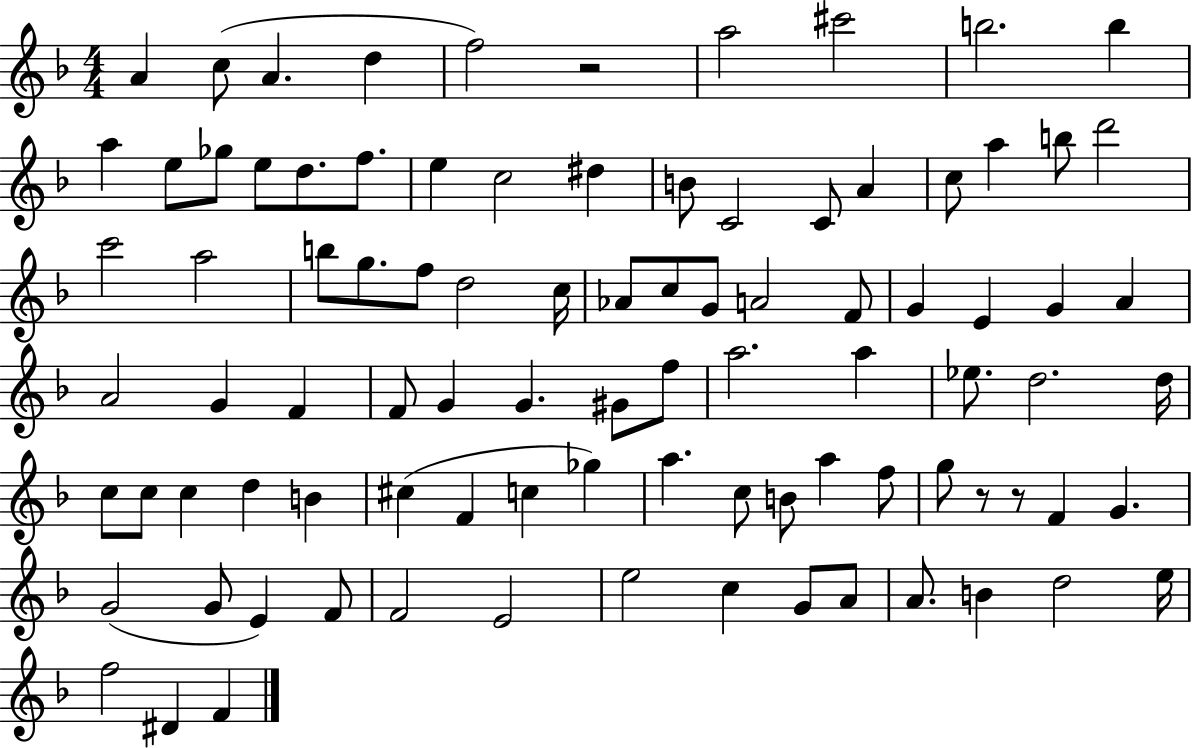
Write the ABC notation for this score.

X:1
T:
M:4/4
L:1/8
K:F
A2 (c A3 d2 | f4) z4 | a4 ^c'4 | =b6 =b2 |
a2 e _g e d3/2 f3/2 | e2 c4 ^d2 | =B C4 C A2 | c a2 =b d'4 |
c'4 a4 | =b g3/2 f d4 c/2 | _A c G =A4 F | G2 E2 G2 A2 |
A4 G2 F2 | F G2 G3 ^G f | a6 a2 | _e3/2 d6 d/2 |
c c c2 d2 =B2 | (^c2 F2 =c2 _g2) | a3 c =B a2 f | g z z F2 G3 |
(G4 G E2) F | F4 E4 | e4 c2 G A | A3/2 =B2 d4 e/2 |
f4 ^D2 F2 |]